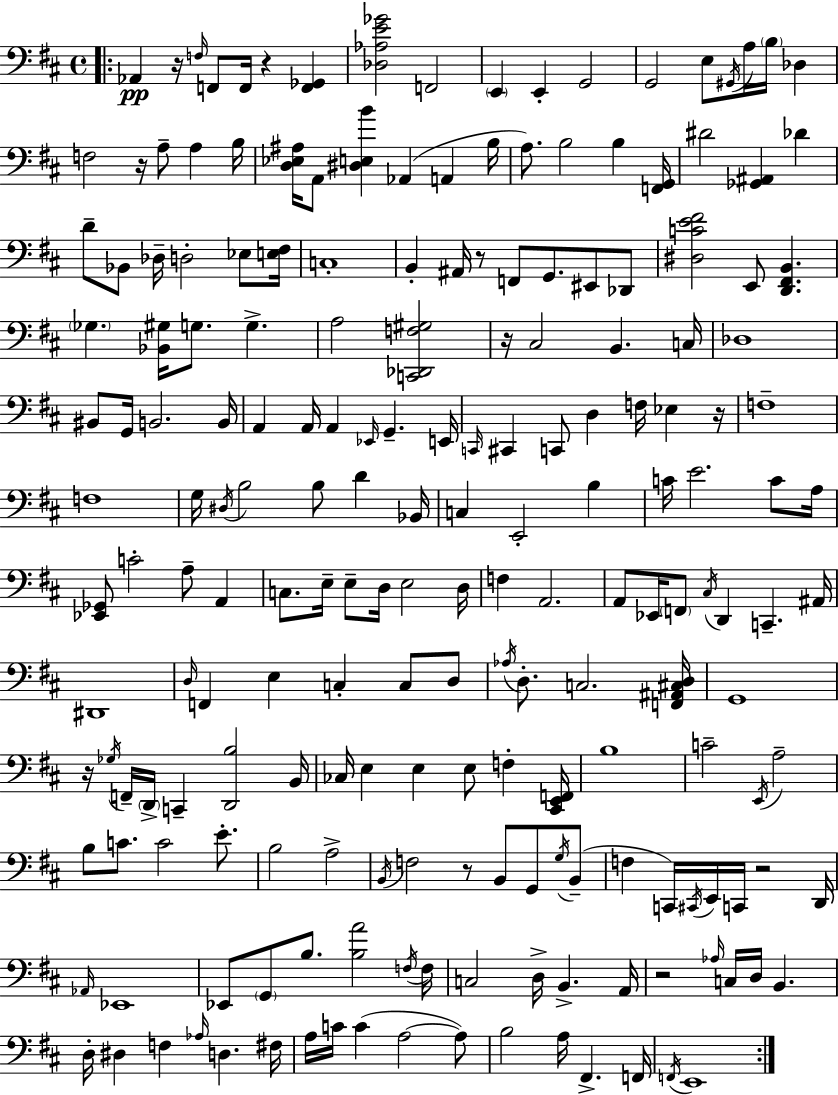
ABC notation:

X:1
T:
M:C
L:1/8
K:D clef=bass
|: !pp!_A,,2 z/2 {=F,/2} =F,, =F,,/2 z2 [=F,,_G,,]2 | [_D,_A,E_G]4 =F,,4 | E,,2 .E,,2 G,,4 | G,,4 E, {/^G,,/2} A,/2 B,/2 _D,2 |
=F,4 z/2 !tenuto!A, A,2 B,/2 | [D,_E,^A,]/2 =A,, [^D,=E,B]2 (_A,,2 =A,,2 B,/2 | A,3/2) B,4 B,2 [=F,,G,,]/2 | ^D4 [_G,,^A,,]2 _D2 |
!tenuto!D _B,, !tenuto!_D,/2 .=D,4 _E, [=E,F,]/2 | .=C,8 | .B,,2 ^A,,/2 z =F,, G,,3/2 ^E,, _D,, | [^D,=CEF]4 E,, [=D,,F,,B,,]3 |
_G,3 [_B,,^G,]/2 =G,3/2 !accent!=G,3 | A,4 [=C,,_D,,=F,^G,]4 | z/2 C,4 B,,3 =C,/2 | _D,8 |
^B,, G,,/2 =B,,6 =B,,/2 | A,,2 A,,/2 A,,2 {_E,,/2} !tenuto!G,,3 =E,,/2 | {=C,,/2} ^C,,2 =C,, D,2 =F,/2 _E,2 z/2 | !tenuto!=F,8 |
=F,8 | G,/2 {/^D,/2} B,4 B, =D2 _B,,/2 | =C,2 .E,,4 B,2 | =C/2 E6 =C A,/2 |
[_E,,_G,,] .=C4 !tenuto!A, A,,2 | =C,3/2 !tenuto!E,/2 !tenuto!E, D,/2 E,4 D,/2 | =F,2 A,,6 | A,, _E,,/2 =F,, {/C,/2} D,,2 !tenuto!=C,,3 ^A,,/2 |
^D,,8 | {D,/2} =F,,2 E,2 .=C,2 =C, D, | {/_A,/2} .D,3/2 =C,6 [=F,,^A,,^C,D,]/2 | G,,8 |
z/2 {/_G,/2} !tenuto!=F,,/2 !accent!D,,/2 !tenuto!=C,,2 [D,,B,]4 B,,/2 | _C,/2 E,2 E,2 E, .=F,2 [^C,,E,,=F,,]/2 | B,8 | !tenuto!=C4 {/E,,/2} !tenuto!A,4 |
B, =C3/2 =C4 .E3/2 | B,4 !accent!A,4 | {/B,,/2} =F,4 z B,, G,, {/G,/2} (!tenuto!B,, | =F,2 =C,,/2) {/^C,,/2} E,,/2 =C,,/2 z4 D,,/2 |
{_A,,/2} _E,,8 | _E,, G,, B,3/2 [B,A]4 {/=F,/2} =F,/2 | =C,4 !accent!D,/2 !accent!B,,3 A,,/2 | z4 {_A,/2} =C,/2 D,/2 B,,3 |
.D,/2 ^D,2 =F,2 {_A,/2} =D,3 ^F,/2 | A,/2 =C/2 (=C2 A,4- A,) | B,4 A,/2 !accent!F,,3 =F,,/2 | {/=F,,/2} E,,8 :|